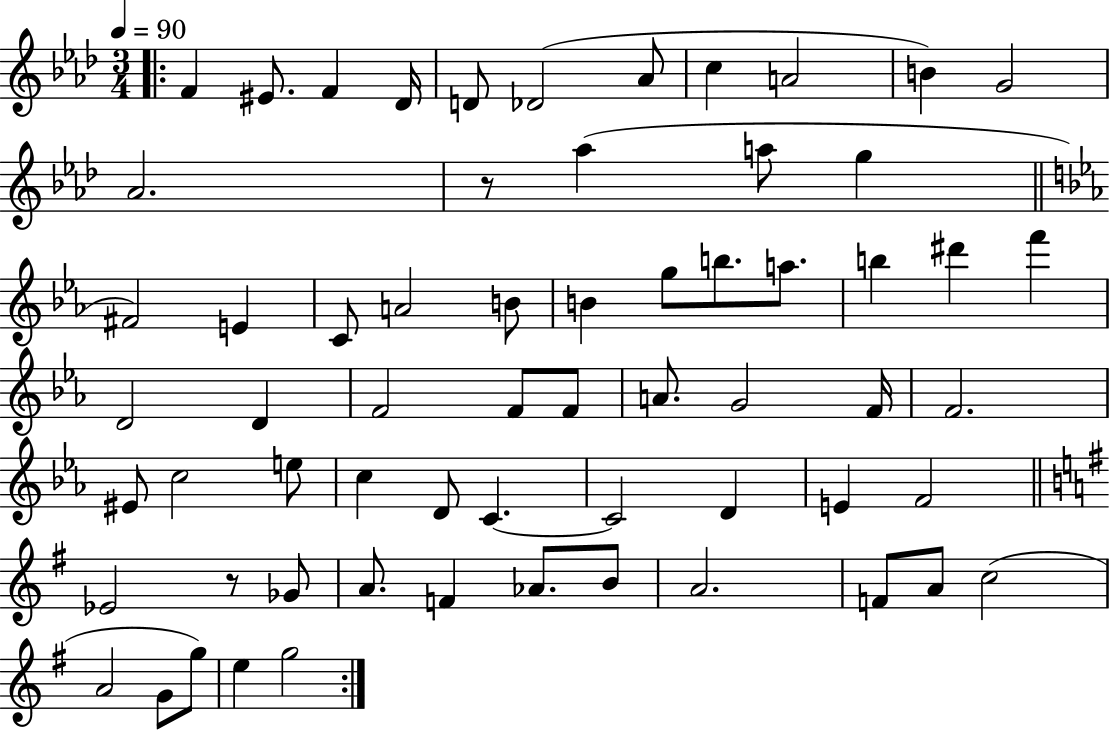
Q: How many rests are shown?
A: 2